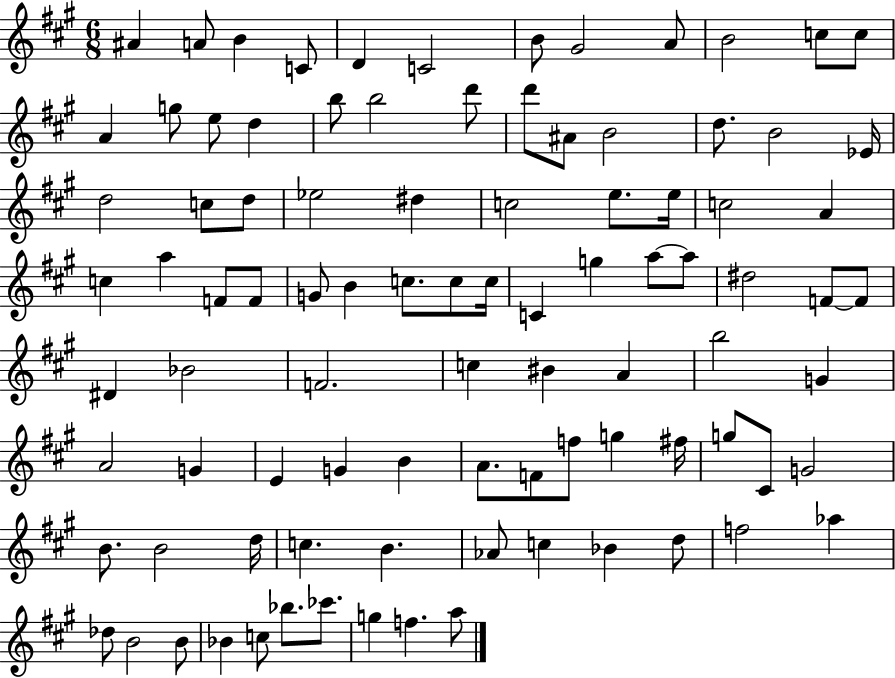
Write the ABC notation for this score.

X:1
T:
M:6/8
L:1/8
K:A
^A2 =A B2 =C | D2 =C4 | B G4 A | B4 =c =c |
A2 =g e d2 | b b4 d' | d' ^A B4 | d3/2 B4 _E/2 |
d4 =c d | _e4 ^d2 | =c4 e3/2 e/2 | =c4 A2 |
=c2 a2 =F =F | =G B2 =c3/2 =c =c/2 | =C2 =g2 a- a | ^d4 =F- =F |
^D2 _B4 | =F6 | =c2 ^B2 A2 | b4 =G2 |
A4 =G2 | E2 =G2 B2 | A3/2 =F =f =g2 ^f/2 | =g C =G4 |
B3/2 B4 d/2 | =c3 B3 | _A =c2 _B2 d | =f4 _a2 |
_d B4 B | _B2 =c _b3/2 _c'3/2 | =g2 =f3 a |]